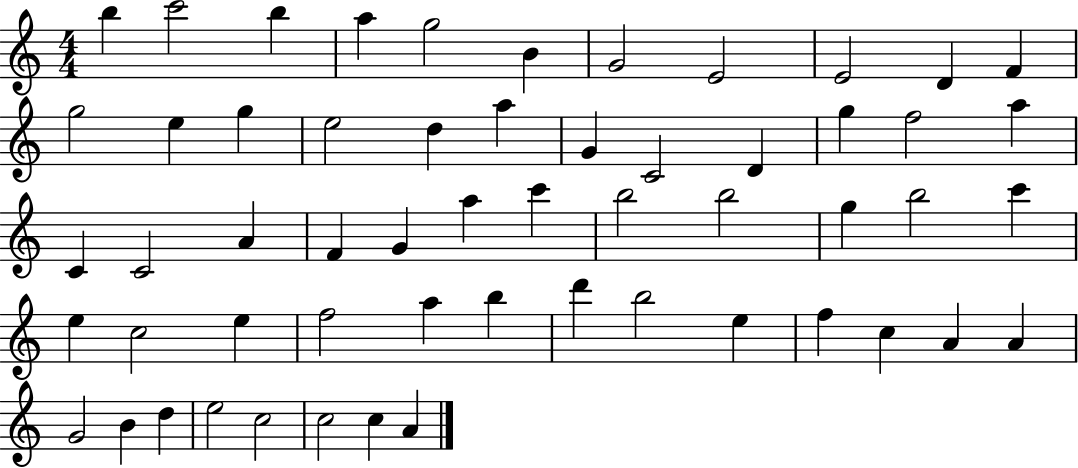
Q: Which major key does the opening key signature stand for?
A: C major